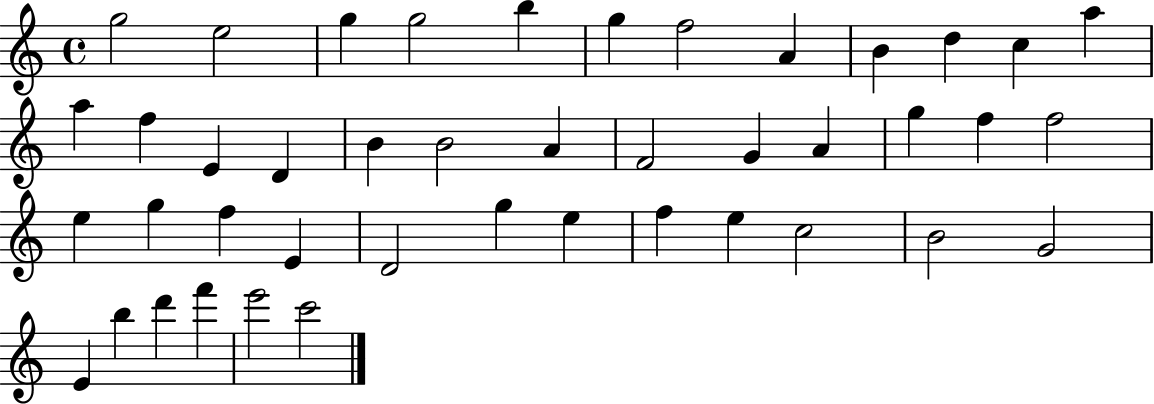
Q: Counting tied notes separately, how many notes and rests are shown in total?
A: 43